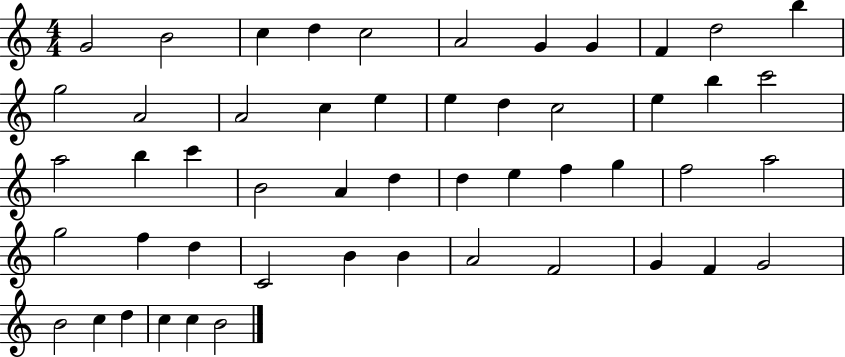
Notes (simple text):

G4/h B4/h C5/q D5/q C5/h A4/h G4/q G4/q F4/q D5/h B5/q G5/h A4/h A4/h C5/q E5/q E5/q D5/q C5/h E5/q B5/q C6/h A5/h B5/q C6/q B4/h A4/q D5/q D5/q E5/q F5/q G5/q F5/h A5/h G5/h F5/q D5/q C4/h B4/q B4/q A4/h F4/h G4/q F4/q G4/h B4/h C5/q D5/q C5/q C5/q B4/h